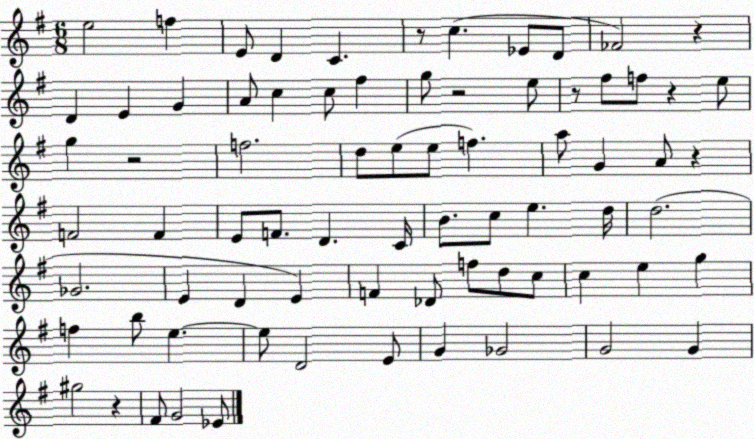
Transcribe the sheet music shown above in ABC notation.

X:1
T:
M:6/8
L:1/8
K:G
e4 =f2 | E D2 C3 | z (c3 _E D | _F4) z2 |
D2 E2 G2 | A c2 c f2 | g z4 e | z f =f z2 e |
g2 z4 | =f6 | d (e e =f3) | a G2 A z2 |
=F4 =F2 | E =F3/2 D3 C/2 | B3/2 c e3 d/2 | (d6 |
_G6 | E2 D2 E2) | =F2 _D =f =d c | c2 e2 g2 |
=f2 b e3- | e D4 E | G2 _G4 | G4 G2 |
^g4 z2 | F G4 _E |]